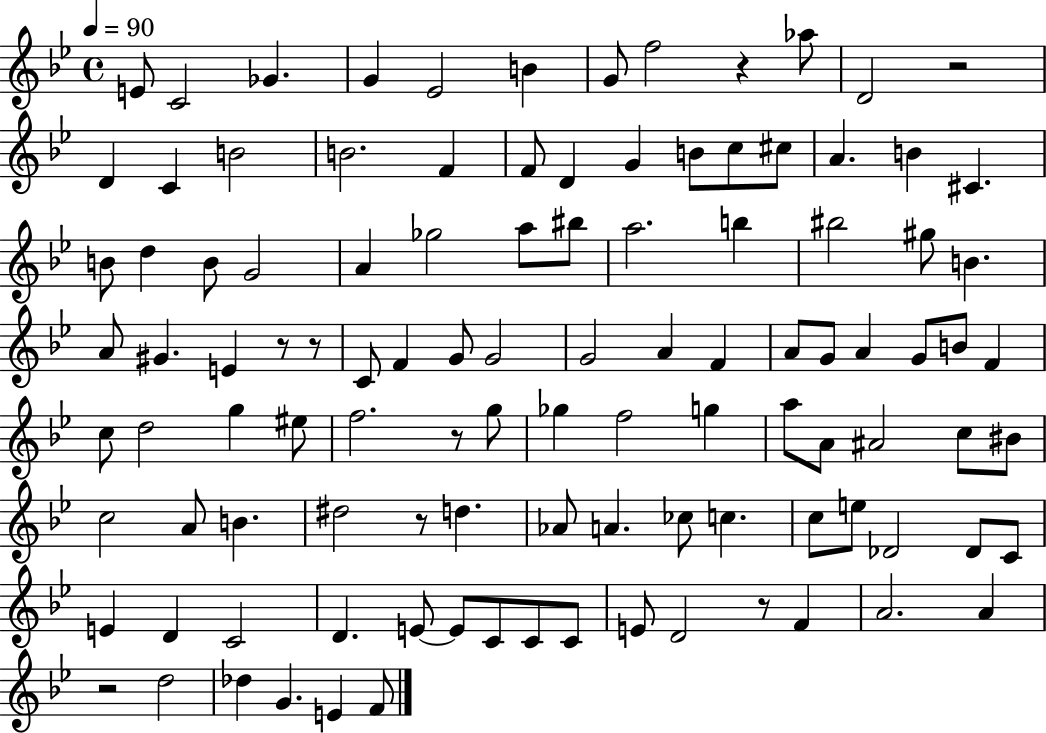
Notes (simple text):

E4/e C4/h Gb4/q. G4/q Eb4/h B4/q G4/e F5/h R/q Ab5/e D4/h R/h D4/q C4/q B4/h B4/h. F4/q F4/e D4/q G4/q B4/e C5/e C#5/e A4/q. B4/q C#4/q. B4/e D5/q B4/e G4/h A4/q Gb5/h A5/e B#5/e A5/h. B5/q B#5/h G#5/e B4/q. A4/e G#4/q. E4/q R/e R/e C4/e F4/q G4/e G4/h G4/h A4/q F4/q A4/e G4/e A4/q G4/e B4/e F4/q C5/e D5/h G5/q E#5/e F5/h. R/e G5/e Gb5/q F5/h G5/q A5/e A4/e A#4/h C5/e B#4/e C5/h A4/e B4/q. D#5/h R/e D5/q. Ab4/e A4/q. Cb5/e C5/q. C5/e E5/e Db4/h Db4/e C4/e E4/q D4/q C4/h D4/q. E4/e E4/e C4/e C4/e C4/e E4/e D4/h R/e F4/q A4/h. A4/q R/h D5/h Db5/q G4/q. E4/q F4/e